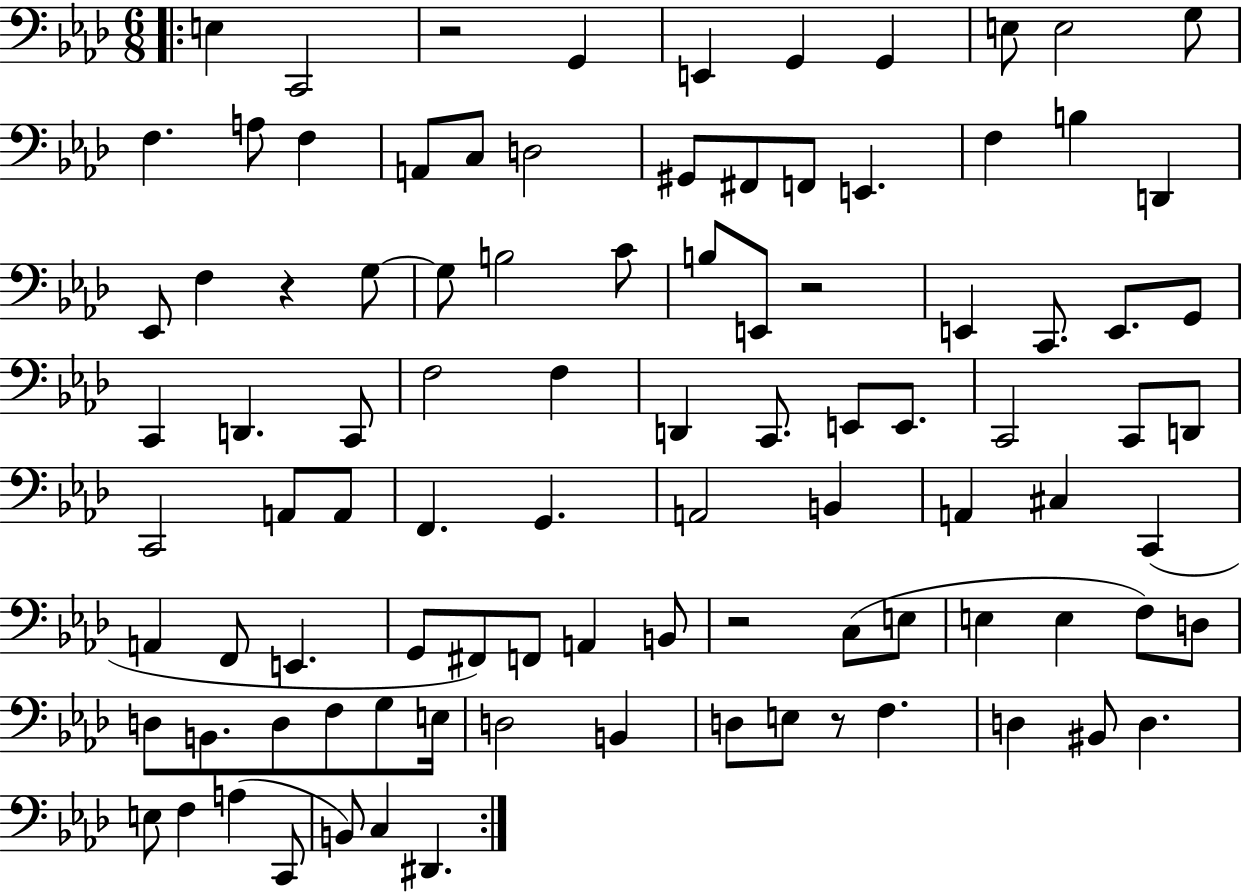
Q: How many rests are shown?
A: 5